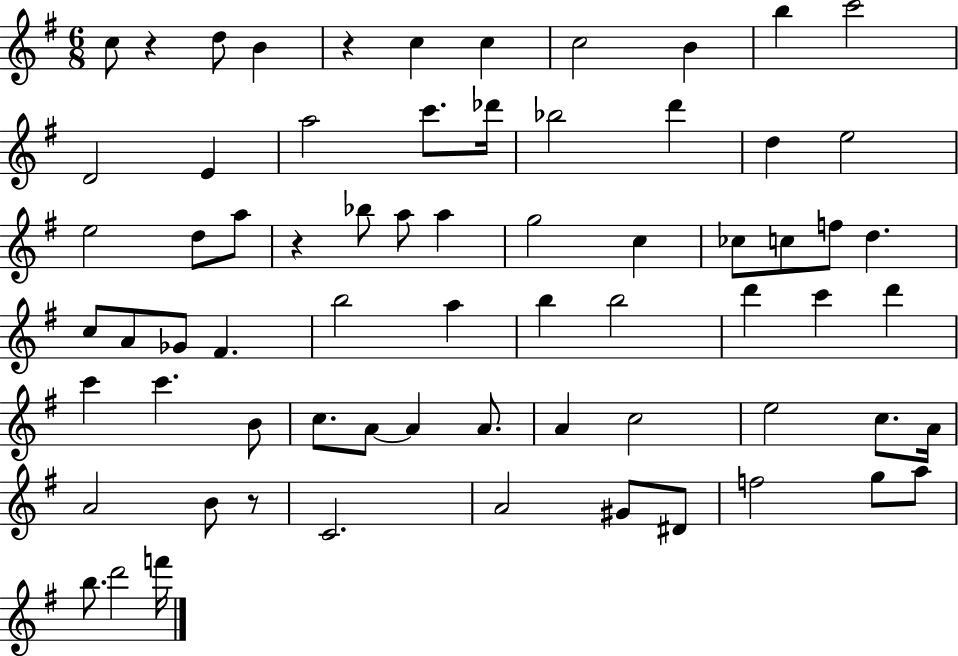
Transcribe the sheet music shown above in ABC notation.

X:1
T:
M:6/8
L:1/8
K:G
c z2 d B2 | z2 c2 c2 | c4 B2 | b2 c'4 |
D4 E2 | a4 c'3/2 _d'/2 | _b4 d'2 | d2 e4 |
e4 d a | z2 _b a a2 | g4 c2 | _c =c =f d3 |
c A _G F3 | b4 a2 | b2 b4 | d'2 c'2 d'2 |
c'2 c'3 B | c3/2 A- A2 A3/2 | A2 c4 | e4 c3/2 A/2 |
A4 B z | C6 | A4 ^G ^D | =f4 g a |
b3/2 d'4 =f'/2 |]